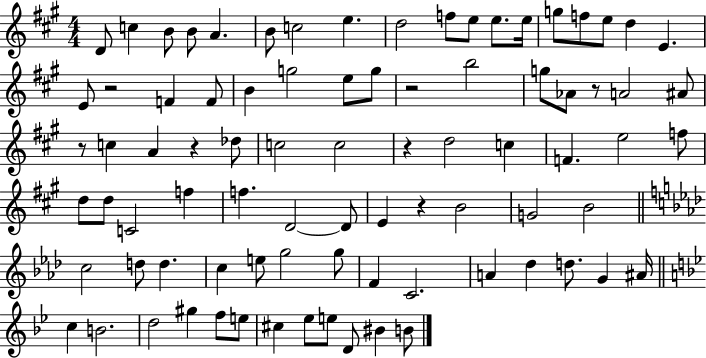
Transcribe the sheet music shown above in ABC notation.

X:1
T:
M:4/4
L:1/8
K:A
D =c2 B B A3 | B =c4 e3 | d4 =f e e3/2 e/2 | =g =f e d2 E3 |
E z4 =F2 =F | B2 =g4 e =g | z4 b4 | =g _A z =A4 ^A |
z =c2 A2 z2 _d | =c4 =c4 | z2 d4 =c2 | =F3 e4 =f |
d d =C4 =f2 | =f3 D4- D | E2 z2 B4 | =G4 B4 ||
K:Ab
c4 =d =d3 | c2 =e g4 g | F2 C6 | =A2 d2 =d3/2 G2 ^A/2 ||
K:Gm
c2 =B6 | d4 ^g2 f =e | ^c2 e =e D ^B2 =B |]